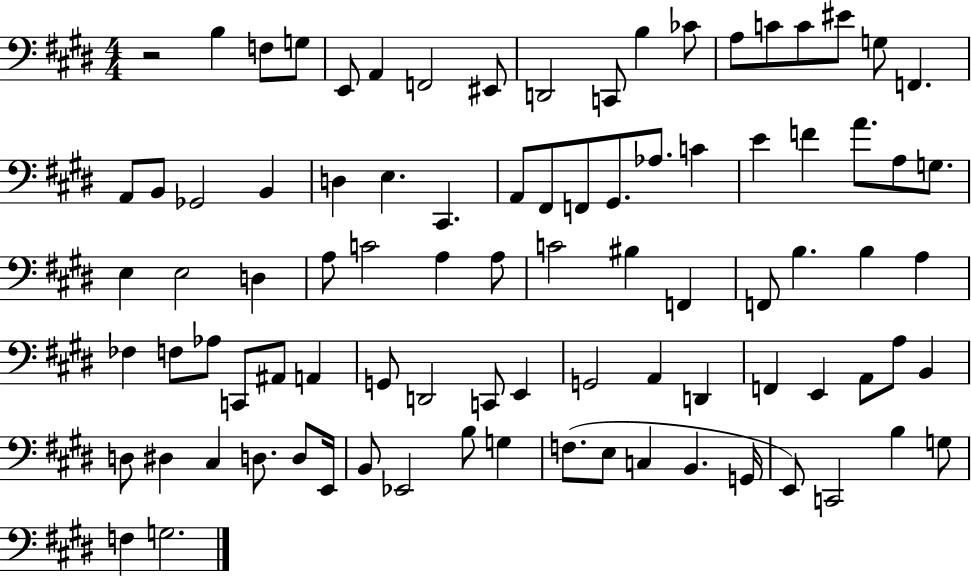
R/h B3/q F3/e G3/e E2/e A2/q F2/h E#2/e D2/h C2/e B3/q Cb4/e A3/e C4/e C4/e E#4/e G3/e F2/q. A2/e B2/e Gb2/h B2/q D3/q E3/q. C#2/q. A2/e F#2/e F2/e G#2/e. Ab3/e. C4/q E4/q F4/q A4/e. A3/e G3/e. E3/q E3/h D3/q A3/e C4/h A3/q A3/e C4/h B#3/q F2/q F2/e B3/q. B3/q A3/q Fb3/q F3/e Ab3/e C2/e A#2/e A2/q G2/e D2/h C2/e E2/q G2/h A2/q D2/q F2/q E2/q A2/e A3/e B2/q D3/e D#3/q C#3/q D3/e. D3/e E2/s B2/e Eb2/h B3/e G3/q F3/e. E3/e C3/q B2/q. G2/s E2/e C2/h B3/q G3/e F3/q G3/h.